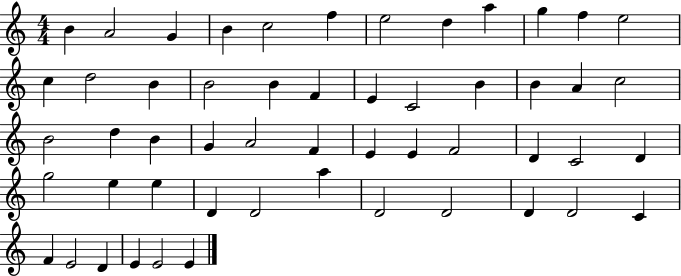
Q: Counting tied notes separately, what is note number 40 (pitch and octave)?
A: D4